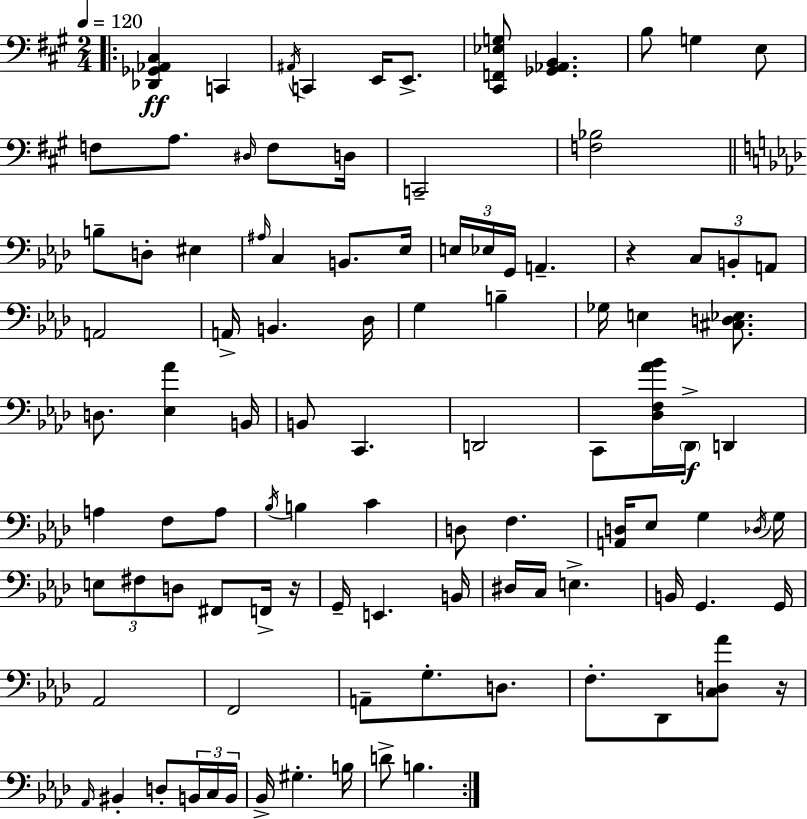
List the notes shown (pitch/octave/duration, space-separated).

[Db2,Gb2,Ab2,C#3]/q C2/q {A#2/s} C2/q E2/s E2/e. [C#2,F2,Eb3,G3]/e [Gb2,Ab2,B2]/q. B3/e G3/q E3/e F3/e A3/e. {D#3/s} F3/e D3/s C2/h [F3,Bb3]/h B3/e D3/e E#3/q {A#3/s} C3/q B2/e. Eb3/s 3(E3/s Eb3/s G2/s) A2/q. R/q 3(C3/e B2/e A2/e) A2/h A2/s B2/q. Db3/s G3/q B3/q Gb3/s E3/q [C#3,D3,Eb3]/e. D3/e. [Eb3,Ab4]/q B2/s B2/e C2/q. D2/h C2/e [Db3,F3,Ab4,Bb4]/s Db2/s D2/q A3/q F3/e A3/e {Bb3/s} B3/q C4/q D3/e F3/q. [A2,D3]/s Eb3/e G3/q {Db3/s} G3/s 3(E3/e F#3/e D3/e) F#2/e F2/s R/s G2/s E2/q. B2/s D#3/s C3/s E3/q. B2/s G2/q. G2/s Ab2/h F2/h A2/e G3/e. D3/e. F3/e. Db2/e [C3,D3,Ab4]/e R/s {Ab2/s} B#2/q D3/e 3(B2/s C3/s B2/s) Bb2/s G#3/q. B3/s D4/e B3/q.